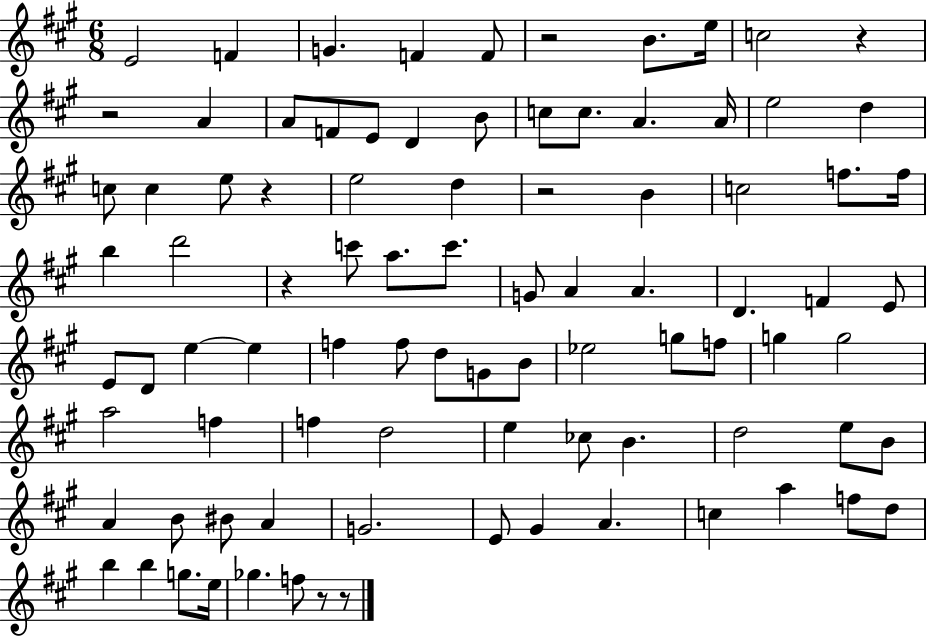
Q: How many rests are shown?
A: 8